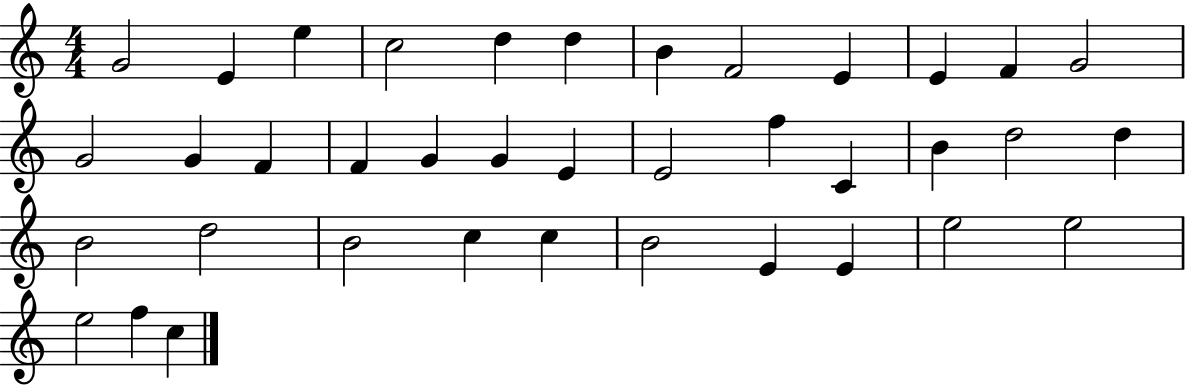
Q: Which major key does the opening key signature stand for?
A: C major